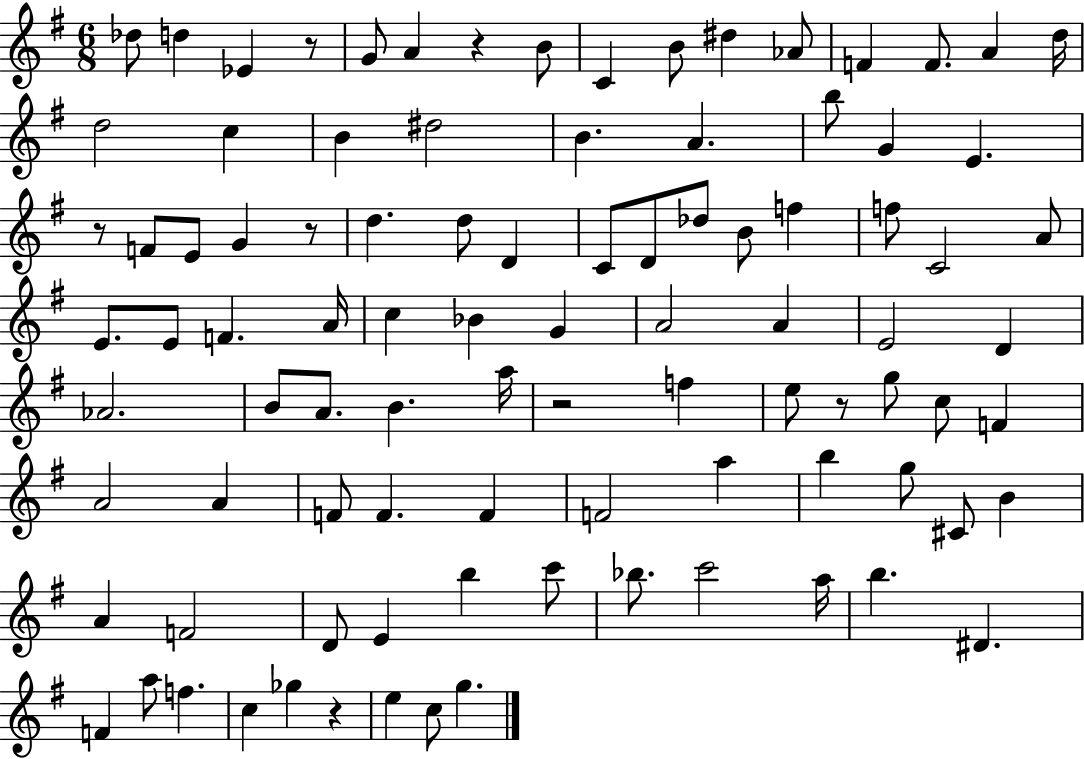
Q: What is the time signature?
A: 6/8